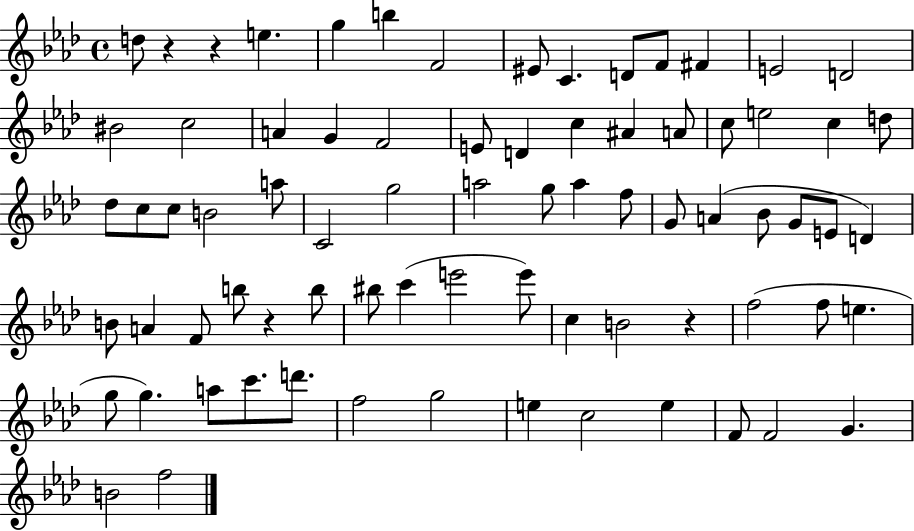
X:1
T:
M:C
L:1/8
K:Ab
=d z2 z2 =e3 | g2 =b2 F4 | ^E C3 =D F ^F2 | =E4 =D4 |
^B4 c4 | =A2 G2 F4 | =E =D2 c2 ^A2 =A | c =e4 c2 =d |
d c c =B4 =a | C4 g4 | =a4 g =a2 f | G (=A2 B G =E =D2) |
=B =A2 F =b z2 =b | ^b (c'2 =e'4 =e') | c2 =B4 z2 | (f4 f =e3 |
g g3) =a c'3/2 =d'3/2 | f4 g4 | =e2 c4 =e2 | F F4 G3 |
=B4 f4 |]